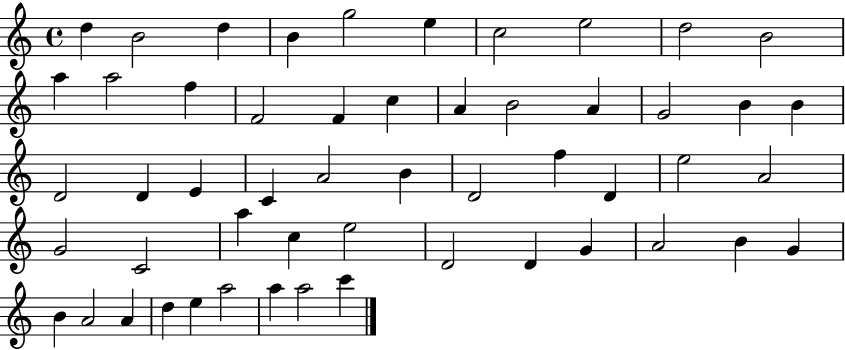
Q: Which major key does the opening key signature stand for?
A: C major